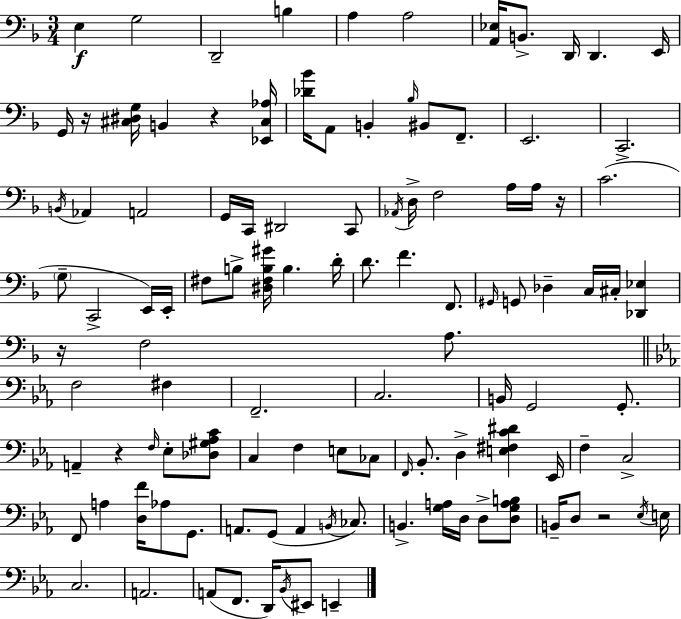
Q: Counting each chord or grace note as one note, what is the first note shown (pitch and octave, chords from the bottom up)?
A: E3